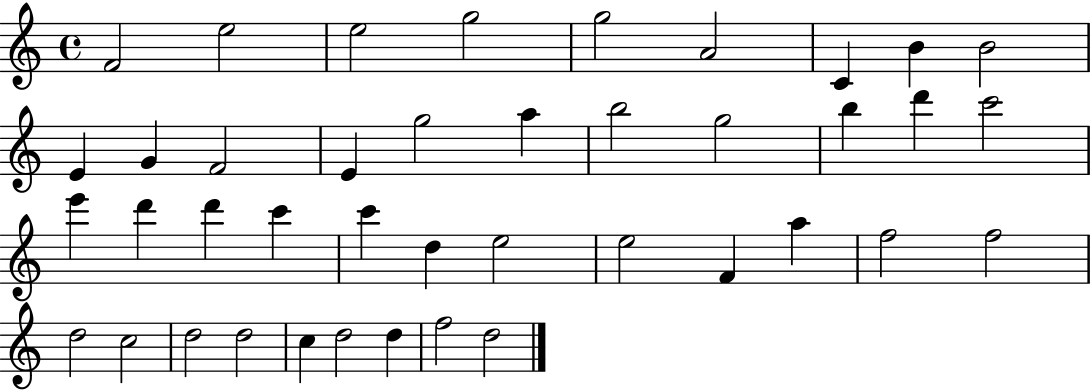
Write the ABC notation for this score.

X:1
T:
M:C
L:1/8
K:C
F4 e4 | e4 g4 | g4 A4 | C2 B2 B4 |
E2 G2 F4 | E2 g4 a2 | b4 g4 | b2 d'2 c'4 |
e'2 d'2 d'2 c'2 | c'2 d2 e4 | e4 F2 a2 | f4 f4 |
d4 c4 | d4 d4 | c2 d4 d2 | f4 d4 |]